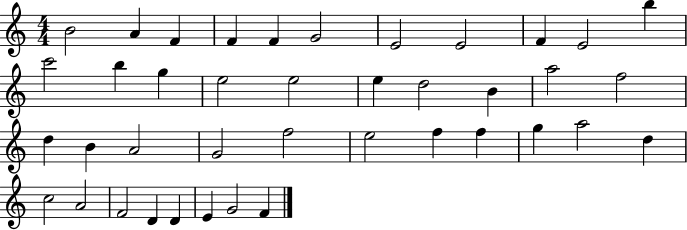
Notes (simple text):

B4/h A4/q F4/q F4/q F4/q G4/h E4/h E4/h F4/q E4/h B5/q C6/h B5/q G5/q E5/h E5/h E5/q D5/h B4/q A5/h F5/h D5/q B4/q A4/h G4/h F5/h E5/h F5/q F5/q G5/q A5/h D5/q C5/h A4/h F4/h D4/q D4/q E4/q G4/h F4/q